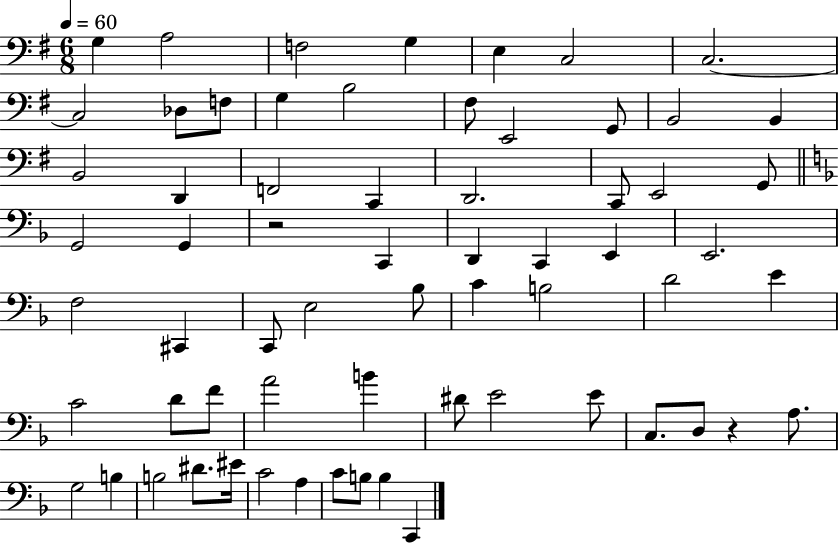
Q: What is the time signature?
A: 6/8